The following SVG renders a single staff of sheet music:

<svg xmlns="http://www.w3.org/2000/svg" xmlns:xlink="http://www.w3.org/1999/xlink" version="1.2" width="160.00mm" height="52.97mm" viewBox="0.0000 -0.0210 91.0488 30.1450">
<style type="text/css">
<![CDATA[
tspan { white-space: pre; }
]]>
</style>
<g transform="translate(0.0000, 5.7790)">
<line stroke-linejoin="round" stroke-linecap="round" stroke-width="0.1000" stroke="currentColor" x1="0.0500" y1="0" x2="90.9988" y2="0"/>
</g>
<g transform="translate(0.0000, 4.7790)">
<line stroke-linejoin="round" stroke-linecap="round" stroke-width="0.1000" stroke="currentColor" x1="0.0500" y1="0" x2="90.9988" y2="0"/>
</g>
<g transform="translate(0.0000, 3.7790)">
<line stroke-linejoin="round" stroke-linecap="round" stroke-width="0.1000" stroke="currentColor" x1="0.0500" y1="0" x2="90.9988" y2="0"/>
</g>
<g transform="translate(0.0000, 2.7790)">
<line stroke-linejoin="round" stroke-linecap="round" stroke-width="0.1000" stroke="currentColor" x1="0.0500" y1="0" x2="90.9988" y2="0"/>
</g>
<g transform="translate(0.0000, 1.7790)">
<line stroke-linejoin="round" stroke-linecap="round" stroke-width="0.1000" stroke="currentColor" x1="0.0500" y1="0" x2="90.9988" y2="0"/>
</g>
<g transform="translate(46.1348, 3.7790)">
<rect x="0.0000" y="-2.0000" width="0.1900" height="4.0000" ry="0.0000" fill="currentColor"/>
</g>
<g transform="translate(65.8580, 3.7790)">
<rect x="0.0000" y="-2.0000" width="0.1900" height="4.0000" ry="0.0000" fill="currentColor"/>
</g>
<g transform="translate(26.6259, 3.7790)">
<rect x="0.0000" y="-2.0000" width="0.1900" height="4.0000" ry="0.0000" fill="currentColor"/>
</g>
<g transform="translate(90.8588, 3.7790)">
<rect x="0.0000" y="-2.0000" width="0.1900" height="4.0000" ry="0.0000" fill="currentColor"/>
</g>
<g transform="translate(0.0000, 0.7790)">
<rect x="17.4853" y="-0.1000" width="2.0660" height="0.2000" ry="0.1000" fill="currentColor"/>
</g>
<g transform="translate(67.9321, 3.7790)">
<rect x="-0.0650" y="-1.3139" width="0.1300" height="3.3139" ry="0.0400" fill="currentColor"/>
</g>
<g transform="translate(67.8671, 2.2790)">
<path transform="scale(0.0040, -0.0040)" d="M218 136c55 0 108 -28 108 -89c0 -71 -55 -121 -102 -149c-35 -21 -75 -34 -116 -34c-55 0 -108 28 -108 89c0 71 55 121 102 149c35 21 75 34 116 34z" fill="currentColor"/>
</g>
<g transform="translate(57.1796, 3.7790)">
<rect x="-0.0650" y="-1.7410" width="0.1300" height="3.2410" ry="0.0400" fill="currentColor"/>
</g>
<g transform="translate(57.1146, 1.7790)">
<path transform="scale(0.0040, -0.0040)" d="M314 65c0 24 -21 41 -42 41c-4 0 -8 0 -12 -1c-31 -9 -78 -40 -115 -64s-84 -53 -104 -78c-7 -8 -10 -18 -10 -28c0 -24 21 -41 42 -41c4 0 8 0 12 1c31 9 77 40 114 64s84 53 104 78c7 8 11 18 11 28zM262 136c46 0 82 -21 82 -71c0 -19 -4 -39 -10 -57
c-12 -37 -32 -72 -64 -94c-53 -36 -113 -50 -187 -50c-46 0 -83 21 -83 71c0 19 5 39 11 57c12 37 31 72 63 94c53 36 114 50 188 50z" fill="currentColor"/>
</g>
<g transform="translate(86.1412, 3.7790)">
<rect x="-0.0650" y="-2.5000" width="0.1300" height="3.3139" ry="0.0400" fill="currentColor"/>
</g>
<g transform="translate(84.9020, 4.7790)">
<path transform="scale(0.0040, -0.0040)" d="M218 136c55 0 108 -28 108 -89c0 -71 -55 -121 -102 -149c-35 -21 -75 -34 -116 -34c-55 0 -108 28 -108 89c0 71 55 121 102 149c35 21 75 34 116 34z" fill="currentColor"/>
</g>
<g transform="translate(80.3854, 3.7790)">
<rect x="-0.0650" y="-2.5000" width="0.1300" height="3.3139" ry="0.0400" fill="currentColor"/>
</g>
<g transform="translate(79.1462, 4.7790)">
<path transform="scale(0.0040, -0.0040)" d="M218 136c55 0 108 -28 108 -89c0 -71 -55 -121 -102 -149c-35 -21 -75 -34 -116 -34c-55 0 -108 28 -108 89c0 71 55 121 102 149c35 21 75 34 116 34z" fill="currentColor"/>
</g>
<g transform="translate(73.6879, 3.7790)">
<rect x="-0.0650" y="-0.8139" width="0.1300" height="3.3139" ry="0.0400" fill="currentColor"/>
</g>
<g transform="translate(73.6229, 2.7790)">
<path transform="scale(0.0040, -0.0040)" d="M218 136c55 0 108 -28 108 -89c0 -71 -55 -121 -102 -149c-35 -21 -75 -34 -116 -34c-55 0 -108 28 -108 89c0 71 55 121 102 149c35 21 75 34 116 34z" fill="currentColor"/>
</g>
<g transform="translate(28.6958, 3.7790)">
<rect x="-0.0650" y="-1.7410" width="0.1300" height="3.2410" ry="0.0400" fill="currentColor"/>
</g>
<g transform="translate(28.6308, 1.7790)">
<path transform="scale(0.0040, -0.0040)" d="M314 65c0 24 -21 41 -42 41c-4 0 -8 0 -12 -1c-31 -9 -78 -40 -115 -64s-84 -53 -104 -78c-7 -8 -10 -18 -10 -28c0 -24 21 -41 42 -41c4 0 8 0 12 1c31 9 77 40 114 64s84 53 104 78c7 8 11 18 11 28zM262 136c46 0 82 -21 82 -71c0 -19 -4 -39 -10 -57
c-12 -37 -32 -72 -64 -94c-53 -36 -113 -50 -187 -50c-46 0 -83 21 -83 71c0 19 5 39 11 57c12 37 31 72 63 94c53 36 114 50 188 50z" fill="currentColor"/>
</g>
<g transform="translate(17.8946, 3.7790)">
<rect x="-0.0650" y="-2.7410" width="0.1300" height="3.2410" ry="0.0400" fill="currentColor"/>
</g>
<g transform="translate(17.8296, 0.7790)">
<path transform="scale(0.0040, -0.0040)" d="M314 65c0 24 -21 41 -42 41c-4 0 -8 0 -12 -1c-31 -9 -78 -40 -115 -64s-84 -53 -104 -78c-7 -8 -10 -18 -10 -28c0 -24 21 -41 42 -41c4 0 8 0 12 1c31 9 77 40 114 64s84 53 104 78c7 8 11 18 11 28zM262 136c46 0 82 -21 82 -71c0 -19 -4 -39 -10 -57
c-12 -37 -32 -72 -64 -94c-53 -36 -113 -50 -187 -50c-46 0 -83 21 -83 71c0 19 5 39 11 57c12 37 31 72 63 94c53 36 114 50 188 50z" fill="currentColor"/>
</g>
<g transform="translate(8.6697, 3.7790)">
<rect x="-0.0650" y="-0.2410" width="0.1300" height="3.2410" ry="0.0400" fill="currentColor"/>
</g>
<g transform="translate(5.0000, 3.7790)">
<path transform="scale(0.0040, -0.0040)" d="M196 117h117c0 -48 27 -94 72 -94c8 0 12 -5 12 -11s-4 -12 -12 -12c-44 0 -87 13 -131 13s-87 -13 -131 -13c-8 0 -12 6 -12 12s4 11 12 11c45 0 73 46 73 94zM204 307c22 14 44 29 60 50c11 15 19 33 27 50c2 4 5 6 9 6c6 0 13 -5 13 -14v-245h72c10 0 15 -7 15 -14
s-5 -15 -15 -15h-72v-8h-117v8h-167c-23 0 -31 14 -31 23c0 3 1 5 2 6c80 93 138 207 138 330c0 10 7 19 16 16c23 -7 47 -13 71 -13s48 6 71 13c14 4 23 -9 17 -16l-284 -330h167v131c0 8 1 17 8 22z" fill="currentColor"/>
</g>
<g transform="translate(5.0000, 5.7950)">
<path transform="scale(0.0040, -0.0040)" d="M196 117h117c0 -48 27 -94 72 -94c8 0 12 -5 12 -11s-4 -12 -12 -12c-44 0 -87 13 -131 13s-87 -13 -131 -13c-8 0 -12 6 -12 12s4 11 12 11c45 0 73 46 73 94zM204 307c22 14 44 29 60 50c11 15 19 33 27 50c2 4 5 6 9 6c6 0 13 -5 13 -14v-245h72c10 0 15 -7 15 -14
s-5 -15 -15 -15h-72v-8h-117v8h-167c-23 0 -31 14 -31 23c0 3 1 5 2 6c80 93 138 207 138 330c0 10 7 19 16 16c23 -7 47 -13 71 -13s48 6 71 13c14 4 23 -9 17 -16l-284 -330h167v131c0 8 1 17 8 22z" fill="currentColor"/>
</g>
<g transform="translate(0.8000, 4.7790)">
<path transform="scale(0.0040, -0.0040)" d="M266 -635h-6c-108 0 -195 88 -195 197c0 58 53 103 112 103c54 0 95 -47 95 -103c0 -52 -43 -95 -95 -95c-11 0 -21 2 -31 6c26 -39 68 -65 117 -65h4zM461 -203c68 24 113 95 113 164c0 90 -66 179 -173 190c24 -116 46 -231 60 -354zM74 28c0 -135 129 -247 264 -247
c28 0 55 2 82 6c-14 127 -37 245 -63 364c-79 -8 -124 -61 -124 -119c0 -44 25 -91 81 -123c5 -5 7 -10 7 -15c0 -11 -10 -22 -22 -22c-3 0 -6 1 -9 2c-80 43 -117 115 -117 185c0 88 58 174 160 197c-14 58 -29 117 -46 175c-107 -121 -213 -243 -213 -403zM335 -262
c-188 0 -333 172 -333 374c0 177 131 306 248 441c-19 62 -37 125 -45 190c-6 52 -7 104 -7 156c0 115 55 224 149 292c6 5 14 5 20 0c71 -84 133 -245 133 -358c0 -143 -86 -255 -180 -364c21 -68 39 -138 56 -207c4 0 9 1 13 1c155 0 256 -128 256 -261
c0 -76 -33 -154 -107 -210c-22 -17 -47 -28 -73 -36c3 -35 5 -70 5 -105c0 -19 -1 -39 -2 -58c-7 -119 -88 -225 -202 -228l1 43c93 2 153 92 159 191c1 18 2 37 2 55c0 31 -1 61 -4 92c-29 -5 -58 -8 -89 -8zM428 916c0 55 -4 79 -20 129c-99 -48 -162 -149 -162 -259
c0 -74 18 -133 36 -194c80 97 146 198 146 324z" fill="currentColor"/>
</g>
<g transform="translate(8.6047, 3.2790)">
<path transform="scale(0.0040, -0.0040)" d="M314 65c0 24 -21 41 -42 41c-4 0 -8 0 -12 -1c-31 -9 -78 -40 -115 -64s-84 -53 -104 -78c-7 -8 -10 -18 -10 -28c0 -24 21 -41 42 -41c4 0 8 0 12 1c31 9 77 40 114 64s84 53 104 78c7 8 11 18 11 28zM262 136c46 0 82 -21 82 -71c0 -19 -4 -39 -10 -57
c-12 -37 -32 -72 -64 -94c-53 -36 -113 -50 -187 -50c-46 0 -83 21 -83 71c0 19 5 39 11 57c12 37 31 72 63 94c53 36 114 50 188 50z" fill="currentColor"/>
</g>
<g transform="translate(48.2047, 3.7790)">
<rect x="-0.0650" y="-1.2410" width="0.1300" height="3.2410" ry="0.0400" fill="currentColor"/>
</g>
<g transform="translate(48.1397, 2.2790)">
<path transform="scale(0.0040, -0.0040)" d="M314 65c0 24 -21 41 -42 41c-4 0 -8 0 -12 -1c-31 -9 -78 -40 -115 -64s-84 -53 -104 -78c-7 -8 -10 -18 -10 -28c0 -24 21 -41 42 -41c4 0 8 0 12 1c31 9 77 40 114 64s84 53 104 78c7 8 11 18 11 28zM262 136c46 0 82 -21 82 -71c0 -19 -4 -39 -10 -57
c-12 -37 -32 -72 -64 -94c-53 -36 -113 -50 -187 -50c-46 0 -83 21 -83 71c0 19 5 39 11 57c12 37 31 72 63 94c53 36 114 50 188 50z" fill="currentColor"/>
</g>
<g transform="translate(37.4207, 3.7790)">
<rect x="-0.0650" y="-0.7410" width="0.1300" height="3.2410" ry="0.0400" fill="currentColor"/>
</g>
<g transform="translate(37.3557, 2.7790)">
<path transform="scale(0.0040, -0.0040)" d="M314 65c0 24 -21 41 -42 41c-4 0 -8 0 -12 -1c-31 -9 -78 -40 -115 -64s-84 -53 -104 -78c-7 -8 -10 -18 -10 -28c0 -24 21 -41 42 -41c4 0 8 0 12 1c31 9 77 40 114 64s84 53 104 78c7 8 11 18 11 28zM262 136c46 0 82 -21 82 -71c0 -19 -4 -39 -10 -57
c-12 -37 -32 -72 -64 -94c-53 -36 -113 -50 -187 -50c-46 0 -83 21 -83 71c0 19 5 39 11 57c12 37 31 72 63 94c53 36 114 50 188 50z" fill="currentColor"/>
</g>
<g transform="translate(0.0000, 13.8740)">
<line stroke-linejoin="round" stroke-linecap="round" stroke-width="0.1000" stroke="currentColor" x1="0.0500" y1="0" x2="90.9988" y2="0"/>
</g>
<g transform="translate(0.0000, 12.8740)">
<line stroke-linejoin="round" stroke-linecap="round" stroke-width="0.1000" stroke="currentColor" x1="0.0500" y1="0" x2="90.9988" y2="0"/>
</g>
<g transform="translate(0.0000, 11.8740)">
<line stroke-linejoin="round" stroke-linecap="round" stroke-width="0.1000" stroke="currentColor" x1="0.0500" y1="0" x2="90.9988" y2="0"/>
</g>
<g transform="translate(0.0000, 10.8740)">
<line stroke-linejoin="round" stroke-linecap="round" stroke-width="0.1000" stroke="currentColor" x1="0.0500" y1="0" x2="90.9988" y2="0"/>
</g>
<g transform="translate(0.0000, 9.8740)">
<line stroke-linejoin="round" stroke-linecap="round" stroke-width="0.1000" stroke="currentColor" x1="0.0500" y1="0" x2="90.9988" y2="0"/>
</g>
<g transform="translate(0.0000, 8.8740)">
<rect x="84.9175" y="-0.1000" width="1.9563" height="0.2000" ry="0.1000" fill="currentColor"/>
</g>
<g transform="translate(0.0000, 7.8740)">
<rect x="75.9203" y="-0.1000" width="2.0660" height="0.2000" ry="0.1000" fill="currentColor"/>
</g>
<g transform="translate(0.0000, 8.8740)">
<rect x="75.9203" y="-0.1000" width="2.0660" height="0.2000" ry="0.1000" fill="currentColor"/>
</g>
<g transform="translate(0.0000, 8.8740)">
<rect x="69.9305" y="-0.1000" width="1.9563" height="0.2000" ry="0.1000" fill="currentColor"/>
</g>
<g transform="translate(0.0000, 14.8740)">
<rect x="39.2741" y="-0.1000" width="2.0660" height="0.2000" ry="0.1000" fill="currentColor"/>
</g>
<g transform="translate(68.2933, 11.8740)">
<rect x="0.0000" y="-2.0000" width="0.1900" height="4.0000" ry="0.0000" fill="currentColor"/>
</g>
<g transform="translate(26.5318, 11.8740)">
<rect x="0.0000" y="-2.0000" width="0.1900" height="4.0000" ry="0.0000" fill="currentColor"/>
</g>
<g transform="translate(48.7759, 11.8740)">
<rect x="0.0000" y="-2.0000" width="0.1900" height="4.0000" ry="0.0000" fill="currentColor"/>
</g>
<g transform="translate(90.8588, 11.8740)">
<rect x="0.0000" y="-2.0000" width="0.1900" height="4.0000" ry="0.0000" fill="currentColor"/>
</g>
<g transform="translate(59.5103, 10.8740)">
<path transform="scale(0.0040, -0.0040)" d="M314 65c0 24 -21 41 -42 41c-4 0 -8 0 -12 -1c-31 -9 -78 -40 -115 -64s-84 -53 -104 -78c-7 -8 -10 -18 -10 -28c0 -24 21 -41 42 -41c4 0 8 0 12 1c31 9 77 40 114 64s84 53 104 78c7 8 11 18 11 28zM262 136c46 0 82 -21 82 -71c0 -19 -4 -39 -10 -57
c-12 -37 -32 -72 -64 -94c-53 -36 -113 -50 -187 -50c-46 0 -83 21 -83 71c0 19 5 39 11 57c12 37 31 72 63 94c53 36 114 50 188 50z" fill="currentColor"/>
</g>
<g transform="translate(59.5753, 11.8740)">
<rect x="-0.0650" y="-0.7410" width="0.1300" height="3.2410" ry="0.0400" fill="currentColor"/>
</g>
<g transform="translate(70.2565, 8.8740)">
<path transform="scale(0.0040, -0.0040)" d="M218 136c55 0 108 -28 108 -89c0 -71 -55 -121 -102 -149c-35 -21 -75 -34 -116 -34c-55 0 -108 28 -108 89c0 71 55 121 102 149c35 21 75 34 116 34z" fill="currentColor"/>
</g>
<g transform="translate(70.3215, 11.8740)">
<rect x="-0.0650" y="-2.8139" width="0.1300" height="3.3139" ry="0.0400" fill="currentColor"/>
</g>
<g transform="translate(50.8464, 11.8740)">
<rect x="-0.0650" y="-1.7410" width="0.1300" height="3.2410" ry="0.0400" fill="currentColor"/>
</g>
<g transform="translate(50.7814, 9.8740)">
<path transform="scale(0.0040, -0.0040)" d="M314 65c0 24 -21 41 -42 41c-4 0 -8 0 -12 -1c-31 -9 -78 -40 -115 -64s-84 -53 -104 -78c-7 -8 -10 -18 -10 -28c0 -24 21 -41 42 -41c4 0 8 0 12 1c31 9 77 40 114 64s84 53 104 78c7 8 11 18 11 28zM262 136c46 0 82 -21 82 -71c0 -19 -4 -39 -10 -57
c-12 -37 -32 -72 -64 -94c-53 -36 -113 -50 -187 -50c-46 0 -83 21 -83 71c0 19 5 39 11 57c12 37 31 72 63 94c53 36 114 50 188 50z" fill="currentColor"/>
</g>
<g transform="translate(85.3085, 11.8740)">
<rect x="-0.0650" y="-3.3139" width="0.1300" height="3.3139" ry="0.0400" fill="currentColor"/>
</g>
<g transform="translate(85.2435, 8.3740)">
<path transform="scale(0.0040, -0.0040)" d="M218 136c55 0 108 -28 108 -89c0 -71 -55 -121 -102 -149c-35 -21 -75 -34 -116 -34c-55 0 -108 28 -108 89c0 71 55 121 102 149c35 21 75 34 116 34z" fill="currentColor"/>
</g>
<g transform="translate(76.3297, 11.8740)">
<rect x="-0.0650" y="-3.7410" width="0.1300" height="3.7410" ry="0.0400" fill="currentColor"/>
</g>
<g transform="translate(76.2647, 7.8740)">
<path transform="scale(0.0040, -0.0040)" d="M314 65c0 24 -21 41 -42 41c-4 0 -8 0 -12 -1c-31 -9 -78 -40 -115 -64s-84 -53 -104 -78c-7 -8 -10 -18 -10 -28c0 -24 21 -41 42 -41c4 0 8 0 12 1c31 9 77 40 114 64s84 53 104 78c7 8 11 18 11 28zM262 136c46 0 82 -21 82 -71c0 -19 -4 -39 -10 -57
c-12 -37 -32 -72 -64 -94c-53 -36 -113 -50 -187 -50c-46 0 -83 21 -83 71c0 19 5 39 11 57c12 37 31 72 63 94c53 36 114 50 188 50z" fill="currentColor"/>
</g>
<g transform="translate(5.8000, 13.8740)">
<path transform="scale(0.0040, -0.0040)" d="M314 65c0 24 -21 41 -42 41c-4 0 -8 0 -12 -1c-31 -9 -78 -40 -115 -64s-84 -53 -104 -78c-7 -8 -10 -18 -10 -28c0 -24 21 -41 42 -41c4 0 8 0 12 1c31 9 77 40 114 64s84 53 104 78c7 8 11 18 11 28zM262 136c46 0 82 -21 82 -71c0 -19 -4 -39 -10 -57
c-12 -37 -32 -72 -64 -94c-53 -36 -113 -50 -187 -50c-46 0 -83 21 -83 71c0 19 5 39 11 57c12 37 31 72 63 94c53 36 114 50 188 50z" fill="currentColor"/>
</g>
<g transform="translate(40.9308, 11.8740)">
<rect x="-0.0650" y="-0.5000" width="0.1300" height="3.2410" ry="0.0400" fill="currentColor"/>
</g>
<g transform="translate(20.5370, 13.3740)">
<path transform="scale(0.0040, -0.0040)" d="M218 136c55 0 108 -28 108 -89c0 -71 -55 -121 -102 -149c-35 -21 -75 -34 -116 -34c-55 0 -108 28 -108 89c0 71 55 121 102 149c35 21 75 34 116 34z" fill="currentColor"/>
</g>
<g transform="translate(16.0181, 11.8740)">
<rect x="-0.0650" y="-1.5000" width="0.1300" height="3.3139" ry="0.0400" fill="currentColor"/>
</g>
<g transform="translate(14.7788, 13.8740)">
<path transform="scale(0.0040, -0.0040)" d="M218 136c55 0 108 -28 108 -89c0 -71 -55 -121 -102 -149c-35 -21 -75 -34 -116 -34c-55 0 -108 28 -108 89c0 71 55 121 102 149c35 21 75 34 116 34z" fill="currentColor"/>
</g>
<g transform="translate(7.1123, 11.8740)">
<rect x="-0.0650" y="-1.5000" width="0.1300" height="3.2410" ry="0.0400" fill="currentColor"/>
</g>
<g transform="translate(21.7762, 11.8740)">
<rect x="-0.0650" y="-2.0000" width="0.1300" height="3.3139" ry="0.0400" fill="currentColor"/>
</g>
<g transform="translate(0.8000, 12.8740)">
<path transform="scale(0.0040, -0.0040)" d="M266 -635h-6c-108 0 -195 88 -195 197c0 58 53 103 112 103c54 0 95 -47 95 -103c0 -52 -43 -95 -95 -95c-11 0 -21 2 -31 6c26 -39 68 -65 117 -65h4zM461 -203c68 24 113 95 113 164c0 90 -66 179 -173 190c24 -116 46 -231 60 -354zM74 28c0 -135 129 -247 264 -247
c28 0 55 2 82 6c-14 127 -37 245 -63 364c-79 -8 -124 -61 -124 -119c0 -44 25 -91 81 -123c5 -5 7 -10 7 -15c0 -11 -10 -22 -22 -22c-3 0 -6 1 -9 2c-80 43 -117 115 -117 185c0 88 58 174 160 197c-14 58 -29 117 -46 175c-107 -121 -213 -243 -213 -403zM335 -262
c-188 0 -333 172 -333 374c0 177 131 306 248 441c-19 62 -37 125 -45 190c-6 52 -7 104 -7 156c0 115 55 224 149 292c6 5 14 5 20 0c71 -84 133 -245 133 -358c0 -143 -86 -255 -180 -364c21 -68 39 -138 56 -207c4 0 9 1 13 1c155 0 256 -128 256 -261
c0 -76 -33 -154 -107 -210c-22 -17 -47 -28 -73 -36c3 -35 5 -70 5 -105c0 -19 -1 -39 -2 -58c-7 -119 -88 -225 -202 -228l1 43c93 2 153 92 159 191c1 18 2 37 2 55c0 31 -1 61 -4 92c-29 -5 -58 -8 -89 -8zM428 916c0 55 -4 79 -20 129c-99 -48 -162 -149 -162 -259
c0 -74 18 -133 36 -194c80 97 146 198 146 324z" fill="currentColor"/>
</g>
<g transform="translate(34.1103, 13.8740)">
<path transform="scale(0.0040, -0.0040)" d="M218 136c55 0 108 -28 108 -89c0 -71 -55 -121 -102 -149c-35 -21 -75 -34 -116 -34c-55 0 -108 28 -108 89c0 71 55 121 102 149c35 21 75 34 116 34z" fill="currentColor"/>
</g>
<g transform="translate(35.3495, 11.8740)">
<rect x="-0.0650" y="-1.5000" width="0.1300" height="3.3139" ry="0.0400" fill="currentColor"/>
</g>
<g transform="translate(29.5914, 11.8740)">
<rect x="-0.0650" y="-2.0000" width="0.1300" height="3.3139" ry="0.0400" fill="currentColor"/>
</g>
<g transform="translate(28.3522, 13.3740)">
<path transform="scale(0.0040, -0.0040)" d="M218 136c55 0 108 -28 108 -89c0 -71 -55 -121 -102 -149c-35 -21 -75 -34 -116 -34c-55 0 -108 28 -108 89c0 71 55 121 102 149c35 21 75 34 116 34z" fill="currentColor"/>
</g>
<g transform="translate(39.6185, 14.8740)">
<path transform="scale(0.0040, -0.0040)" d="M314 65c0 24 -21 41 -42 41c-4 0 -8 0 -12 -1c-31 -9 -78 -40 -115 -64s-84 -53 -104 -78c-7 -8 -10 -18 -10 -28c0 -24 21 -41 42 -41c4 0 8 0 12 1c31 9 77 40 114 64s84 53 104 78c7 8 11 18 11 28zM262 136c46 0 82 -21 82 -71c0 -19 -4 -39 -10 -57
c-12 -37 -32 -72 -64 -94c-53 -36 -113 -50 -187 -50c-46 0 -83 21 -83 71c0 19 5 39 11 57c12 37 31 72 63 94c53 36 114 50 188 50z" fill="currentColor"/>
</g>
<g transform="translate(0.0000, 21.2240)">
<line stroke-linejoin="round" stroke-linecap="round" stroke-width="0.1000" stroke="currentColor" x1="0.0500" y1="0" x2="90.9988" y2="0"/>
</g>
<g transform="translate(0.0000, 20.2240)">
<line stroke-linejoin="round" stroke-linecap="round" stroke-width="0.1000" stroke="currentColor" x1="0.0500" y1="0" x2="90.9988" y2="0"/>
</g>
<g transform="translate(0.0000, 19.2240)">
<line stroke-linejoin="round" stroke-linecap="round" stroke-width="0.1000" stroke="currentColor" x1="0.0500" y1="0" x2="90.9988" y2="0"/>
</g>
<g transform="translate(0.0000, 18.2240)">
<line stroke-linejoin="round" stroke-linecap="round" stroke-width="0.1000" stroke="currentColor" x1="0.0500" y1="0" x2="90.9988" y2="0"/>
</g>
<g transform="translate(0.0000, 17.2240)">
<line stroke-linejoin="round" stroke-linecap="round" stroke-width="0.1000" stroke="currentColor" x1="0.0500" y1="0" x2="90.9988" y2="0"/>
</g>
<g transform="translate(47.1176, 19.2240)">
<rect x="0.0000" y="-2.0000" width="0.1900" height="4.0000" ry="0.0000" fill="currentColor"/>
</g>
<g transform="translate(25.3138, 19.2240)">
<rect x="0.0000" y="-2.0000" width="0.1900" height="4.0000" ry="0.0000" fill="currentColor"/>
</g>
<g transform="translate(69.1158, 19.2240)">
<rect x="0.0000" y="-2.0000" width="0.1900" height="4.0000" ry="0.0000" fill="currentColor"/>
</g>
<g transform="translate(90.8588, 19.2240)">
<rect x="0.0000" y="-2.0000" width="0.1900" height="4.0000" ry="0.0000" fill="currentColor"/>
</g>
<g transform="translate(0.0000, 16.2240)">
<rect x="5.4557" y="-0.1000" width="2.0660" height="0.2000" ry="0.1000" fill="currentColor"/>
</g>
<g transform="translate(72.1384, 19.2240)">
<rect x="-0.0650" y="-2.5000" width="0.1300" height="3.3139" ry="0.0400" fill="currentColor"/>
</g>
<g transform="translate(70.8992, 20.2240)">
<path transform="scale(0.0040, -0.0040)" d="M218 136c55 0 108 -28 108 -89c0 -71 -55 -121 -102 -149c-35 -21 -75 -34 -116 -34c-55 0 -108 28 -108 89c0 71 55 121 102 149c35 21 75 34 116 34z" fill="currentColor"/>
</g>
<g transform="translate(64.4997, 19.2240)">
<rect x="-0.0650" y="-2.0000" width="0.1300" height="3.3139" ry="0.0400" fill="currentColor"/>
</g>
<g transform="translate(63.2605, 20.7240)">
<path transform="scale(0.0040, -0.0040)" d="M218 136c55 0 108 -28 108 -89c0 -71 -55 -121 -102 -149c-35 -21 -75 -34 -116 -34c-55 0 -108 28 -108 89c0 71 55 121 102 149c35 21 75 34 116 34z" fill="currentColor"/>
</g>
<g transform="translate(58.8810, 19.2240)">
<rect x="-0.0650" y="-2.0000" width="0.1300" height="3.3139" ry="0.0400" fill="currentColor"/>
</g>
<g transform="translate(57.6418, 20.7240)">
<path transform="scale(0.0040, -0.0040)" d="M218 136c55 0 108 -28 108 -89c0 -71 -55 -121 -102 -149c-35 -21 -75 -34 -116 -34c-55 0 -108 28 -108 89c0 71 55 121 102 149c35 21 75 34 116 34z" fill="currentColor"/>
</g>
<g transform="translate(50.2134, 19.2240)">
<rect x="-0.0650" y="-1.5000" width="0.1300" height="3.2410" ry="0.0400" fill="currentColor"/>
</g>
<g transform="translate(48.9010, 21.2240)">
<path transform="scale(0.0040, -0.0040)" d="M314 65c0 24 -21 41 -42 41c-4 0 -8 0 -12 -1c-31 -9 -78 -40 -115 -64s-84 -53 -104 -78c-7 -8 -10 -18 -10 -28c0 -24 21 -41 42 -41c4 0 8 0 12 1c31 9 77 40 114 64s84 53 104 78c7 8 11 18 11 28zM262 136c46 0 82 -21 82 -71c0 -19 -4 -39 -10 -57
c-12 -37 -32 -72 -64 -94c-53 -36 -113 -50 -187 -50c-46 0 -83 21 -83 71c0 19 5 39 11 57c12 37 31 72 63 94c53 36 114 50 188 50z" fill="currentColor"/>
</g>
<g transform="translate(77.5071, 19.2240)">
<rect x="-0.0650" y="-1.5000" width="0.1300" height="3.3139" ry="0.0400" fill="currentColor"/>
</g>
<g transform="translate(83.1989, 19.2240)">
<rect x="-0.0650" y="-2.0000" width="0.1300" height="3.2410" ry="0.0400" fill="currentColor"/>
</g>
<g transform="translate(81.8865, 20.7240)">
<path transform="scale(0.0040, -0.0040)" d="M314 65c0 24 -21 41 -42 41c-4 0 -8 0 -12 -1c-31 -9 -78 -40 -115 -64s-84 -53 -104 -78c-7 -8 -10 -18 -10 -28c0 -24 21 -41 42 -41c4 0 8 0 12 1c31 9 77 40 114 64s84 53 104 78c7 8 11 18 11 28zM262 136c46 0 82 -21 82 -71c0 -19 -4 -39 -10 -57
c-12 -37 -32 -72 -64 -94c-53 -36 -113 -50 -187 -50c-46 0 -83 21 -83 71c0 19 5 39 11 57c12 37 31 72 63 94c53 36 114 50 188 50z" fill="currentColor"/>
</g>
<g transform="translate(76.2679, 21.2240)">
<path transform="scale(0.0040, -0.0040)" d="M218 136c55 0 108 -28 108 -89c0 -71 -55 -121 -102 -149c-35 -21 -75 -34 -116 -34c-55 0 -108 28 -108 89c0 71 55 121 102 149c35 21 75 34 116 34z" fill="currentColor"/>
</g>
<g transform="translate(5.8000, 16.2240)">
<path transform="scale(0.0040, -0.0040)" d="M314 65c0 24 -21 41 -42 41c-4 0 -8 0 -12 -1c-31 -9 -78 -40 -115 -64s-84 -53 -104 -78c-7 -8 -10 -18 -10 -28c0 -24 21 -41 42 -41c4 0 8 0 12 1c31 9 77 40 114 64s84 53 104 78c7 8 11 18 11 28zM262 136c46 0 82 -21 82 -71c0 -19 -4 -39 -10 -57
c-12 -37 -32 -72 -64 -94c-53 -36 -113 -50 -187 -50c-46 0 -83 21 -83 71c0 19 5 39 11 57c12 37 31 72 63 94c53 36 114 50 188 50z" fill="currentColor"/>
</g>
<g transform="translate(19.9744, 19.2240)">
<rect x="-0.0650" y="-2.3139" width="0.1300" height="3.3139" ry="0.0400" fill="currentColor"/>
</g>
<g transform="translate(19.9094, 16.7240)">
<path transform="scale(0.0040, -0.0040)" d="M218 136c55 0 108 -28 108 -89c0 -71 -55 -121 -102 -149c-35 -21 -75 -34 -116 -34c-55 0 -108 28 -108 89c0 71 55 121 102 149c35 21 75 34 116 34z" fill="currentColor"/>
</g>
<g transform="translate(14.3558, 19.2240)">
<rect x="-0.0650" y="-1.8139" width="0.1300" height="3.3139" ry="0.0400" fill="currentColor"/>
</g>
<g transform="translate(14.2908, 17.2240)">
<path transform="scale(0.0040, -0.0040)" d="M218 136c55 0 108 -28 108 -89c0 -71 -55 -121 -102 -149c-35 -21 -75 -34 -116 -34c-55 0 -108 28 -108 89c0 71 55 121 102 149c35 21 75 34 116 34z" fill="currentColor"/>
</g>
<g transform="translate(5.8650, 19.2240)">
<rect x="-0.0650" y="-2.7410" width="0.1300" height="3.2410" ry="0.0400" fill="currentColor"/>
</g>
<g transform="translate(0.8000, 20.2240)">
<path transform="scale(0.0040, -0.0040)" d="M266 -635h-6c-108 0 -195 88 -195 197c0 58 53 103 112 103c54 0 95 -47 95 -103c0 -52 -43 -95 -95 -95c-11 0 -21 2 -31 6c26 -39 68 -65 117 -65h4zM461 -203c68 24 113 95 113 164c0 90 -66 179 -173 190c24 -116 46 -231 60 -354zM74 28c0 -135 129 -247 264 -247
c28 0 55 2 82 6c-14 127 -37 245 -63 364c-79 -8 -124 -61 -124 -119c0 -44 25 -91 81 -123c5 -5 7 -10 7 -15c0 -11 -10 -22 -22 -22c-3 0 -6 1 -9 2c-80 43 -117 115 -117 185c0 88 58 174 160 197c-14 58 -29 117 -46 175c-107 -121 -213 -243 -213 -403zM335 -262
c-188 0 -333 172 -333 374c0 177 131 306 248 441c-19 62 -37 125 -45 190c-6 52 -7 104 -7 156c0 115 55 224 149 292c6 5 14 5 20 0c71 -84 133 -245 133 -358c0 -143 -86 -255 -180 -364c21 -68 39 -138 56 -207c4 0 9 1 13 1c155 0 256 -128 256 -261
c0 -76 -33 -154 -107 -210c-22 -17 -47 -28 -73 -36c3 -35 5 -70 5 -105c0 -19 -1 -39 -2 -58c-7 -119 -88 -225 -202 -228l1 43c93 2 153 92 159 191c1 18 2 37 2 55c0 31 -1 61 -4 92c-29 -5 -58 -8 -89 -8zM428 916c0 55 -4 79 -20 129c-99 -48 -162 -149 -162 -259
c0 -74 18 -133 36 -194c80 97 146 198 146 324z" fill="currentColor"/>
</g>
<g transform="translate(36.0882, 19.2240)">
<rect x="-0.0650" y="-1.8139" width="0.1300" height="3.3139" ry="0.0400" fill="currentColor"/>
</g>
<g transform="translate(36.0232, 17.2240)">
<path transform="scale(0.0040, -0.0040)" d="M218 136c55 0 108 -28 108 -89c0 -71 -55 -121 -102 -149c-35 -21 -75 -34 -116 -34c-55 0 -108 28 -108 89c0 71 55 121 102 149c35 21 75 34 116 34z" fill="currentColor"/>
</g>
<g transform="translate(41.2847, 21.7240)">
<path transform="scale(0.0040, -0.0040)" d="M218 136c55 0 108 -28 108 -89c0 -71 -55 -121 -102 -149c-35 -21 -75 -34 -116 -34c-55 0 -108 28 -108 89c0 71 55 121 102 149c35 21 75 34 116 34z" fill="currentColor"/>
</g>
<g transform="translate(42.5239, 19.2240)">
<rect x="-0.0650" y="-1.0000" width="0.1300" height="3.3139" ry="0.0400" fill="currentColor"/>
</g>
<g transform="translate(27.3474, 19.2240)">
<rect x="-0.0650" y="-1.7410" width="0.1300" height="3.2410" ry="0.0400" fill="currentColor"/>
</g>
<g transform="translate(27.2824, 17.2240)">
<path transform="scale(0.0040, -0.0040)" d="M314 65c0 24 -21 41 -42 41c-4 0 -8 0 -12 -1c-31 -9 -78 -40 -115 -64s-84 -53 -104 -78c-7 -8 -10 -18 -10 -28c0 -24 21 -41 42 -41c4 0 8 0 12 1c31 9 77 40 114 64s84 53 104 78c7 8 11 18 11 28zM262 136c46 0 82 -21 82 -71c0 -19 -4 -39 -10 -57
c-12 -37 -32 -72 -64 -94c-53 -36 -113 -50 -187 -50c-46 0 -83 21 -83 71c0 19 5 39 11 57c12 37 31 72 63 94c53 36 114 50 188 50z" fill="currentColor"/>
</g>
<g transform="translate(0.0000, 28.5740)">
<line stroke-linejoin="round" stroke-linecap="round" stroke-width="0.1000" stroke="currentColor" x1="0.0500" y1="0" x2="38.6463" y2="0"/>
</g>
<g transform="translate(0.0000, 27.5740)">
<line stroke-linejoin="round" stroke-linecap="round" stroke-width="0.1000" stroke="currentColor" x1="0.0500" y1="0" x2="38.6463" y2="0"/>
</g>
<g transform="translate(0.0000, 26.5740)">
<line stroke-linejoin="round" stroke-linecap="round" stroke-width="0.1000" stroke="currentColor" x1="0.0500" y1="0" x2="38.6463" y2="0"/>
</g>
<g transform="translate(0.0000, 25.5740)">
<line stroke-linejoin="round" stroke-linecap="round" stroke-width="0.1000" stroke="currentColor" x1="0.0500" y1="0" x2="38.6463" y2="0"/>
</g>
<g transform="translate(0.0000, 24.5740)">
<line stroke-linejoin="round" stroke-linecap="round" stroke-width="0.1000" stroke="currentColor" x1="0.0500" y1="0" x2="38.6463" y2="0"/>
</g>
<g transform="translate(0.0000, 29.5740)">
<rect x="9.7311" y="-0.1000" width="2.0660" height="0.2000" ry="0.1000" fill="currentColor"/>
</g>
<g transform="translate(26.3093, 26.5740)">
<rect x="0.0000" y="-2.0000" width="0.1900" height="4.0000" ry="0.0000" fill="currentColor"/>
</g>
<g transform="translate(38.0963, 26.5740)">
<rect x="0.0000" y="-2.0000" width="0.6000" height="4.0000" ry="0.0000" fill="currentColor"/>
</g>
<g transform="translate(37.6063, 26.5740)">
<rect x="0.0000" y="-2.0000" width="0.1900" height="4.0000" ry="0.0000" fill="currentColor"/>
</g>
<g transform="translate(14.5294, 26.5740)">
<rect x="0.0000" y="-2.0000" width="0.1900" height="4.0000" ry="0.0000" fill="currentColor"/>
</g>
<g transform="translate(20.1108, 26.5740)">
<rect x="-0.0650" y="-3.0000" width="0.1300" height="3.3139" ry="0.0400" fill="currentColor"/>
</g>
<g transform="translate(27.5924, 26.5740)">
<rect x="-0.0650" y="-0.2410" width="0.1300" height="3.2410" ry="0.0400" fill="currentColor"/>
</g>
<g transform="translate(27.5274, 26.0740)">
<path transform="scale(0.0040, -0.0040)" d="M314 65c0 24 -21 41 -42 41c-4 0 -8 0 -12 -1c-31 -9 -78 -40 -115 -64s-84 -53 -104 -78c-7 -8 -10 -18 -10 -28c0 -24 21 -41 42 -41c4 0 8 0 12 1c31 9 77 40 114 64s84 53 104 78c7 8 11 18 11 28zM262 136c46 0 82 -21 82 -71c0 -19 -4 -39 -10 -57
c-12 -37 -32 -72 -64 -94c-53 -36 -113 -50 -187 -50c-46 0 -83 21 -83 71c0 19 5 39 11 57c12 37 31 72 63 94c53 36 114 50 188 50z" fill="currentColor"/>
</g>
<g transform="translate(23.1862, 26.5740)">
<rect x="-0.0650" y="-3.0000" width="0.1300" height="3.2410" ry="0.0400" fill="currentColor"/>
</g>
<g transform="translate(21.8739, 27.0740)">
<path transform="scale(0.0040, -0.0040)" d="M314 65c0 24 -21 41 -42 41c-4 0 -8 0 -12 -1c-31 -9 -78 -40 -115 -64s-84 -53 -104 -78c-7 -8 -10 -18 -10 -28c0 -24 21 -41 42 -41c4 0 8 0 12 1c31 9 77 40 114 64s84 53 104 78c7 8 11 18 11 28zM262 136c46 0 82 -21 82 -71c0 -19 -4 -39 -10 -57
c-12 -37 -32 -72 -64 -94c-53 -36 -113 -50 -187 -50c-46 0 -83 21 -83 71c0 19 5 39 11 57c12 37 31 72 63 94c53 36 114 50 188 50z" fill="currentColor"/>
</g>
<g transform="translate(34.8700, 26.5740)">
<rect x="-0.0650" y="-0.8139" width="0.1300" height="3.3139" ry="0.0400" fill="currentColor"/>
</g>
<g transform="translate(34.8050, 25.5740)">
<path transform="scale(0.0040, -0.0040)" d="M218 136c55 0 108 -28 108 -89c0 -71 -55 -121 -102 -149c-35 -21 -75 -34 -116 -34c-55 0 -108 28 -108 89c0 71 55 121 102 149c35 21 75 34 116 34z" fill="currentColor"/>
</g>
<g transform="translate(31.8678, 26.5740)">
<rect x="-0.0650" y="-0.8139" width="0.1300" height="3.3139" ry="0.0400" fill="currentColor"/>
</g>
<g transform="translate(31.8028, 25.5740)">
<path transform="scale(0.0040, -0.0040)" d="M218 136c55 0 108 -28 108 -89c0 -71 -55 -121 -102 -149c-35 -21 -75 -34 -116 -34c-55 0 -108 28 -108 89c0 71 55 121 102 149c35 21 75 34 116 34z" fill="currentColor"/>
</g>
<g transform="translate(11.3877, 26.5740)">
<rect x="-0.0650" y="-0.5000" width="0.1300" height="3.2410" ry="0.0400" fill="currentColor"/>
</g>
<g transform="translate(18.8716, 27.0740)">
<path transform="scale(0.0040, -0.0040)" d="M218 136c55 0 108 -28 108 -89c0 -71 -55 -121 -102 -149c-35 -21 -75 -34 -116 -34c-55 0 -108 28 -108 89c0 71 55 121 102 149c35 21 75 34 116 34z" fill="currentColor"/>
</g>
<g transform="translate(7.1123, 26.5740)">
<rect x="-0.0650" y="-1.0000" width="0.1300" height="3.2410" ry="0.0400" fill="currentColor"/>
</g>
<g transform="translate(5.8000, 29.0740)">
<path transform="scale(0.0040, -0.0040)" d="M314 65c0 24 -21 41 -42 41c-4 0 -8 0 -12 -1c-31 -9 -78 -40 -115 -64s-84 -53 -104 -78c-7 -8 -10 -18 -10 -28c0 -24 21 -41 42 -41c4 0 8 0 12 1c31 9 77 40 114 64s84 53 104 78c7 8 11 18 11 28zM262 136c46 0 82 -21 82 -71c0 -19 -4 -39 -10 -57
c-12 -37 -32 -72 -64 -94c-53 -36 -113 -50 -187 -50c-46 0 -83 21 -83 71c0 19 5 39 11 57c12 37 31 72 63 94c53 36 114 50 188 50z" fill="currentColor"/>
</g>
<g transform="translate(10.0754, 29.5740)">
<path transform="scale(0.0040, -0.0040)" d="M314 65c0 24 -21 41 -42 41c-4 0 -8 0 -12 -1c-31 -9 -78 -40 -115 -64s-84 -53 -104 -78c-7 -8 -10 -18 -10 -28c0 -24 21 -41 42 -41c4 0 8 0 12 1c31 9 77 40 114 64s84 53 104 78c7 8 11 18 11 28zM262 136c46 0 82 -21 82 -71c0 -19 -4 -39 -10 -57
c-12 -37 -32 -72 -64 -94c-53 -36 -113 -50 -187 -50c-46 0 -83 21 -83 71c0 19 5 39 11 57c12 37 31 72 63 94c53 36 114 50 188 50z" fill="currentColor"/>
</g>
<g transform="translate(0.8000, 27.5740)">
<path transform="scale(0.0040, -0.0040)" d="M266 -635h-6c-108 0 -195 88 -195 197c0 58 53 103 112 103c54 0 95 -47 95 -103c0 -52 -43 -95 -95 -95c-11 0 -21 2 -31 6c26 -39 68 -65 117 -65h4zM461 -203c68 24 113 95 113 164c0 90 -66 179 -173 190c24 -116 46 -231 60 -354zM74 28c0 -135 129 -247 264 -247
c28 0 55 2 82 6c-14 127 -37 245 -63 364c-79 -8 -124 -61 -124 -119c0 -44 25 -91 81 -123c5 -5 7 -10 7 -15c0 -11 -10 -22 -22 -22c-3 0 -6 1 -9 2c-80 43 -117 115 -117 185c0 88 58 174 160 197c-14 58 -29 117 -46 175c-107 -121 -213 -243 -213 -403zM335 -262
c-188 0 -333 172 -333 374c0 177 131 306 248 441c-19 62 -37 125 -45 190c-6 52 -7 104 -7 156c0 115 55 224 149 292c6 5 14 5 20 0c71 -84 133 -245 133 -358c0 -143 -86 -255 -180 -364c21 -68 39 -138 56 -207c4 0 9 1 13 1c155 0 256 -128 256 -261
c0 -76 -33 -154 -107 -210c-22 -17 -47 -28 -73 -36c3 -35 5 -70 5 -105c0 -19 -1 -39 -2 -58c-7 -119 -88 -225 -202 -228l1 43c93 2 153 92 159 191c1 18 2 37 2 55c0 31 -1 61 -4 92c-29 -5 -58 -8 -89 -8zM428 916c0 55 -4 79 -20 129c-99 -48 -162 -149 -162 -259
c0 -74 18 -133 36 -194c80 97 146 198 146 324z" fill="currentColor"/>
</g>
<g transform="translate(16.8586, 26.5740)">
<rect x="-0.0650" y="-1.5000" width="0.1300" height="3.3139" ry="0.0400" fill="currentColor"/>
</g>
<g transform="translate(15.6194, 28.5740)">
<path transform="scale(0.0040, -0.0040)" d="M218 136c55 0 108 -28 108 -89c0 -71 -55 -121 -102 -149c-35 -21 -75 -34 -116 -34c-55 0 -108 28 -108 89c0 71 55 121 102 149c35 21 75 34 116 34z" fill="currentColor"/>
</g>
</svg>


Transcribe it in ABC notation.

X:1
T:
M:4/4
L:1/8
K:C
c4 a4 | f4 d4 | e4 f4 | e2 d2 G2 G2 |
E4 E2 F2 | F2 E2 C4 | f4 d4 | a2 c'4 b2 |
a4 f2 g2 | f4 f2 D2 | E4 F2 F2 | G2 E2 F4 |
D4 C4 | E2 A2 A4 | c4 d2 d2 |]